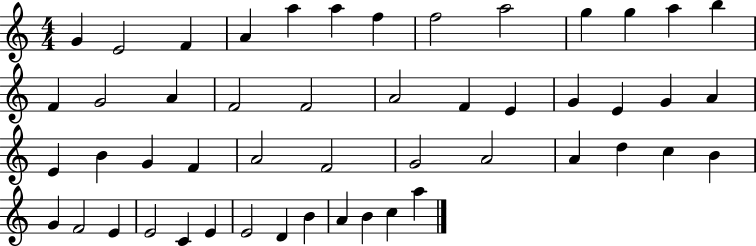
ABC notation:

X:1
T:
M:4/4
L:1/8
K:C
G2 E4 F2 | A2 a2 a2 f2 | f4 a4 | g2 g2 a2 b2 |
F2 G4 A2 | F4 F4 | A4 F2 E2 | G2 E2 G2 A2 |
E2 B2 G2 F2 | A4 F4 | G4 A4 | A2 d2 c2 B2 |
G2 F4 E2 | E4 C2 E2 | E4 D2 B2 | A2 B2 c2 a2 |]